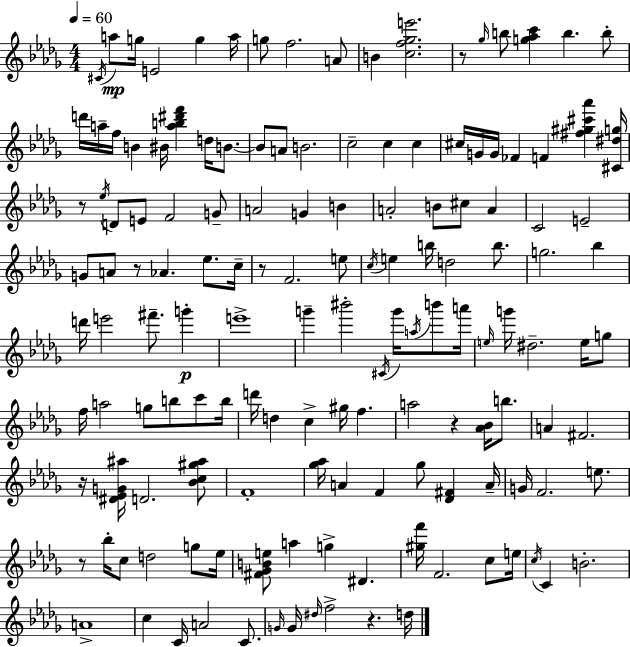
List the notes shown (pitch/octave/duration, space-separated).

{C#4/s} A5/e G5/s E4/h G5/q A5/s G5/e F5/h. A4/e B4/q [C5,F5,Gb5,E6]/h. R/e {Gb5/s} B5/e [G5,Ab5,C6]/q B5/q. B5/e D6/s A5/s F5/s B4/q B#4/s [A5,B5,D#6,F6]/q D5/s B4/e. B4/e A4/e B4/h. C5/h C5/q C5/q C#5/s G4/s G4/s Fb4/q F4/q [F#5,G#5,C#6,Ab6]/q [C#4,D#5,G5]/s R/e {Eb5/s} D4/e E4/e F4/h G4/e A4/h G4/q B4/q A4/h B4/e C#5/e A4/q C4/h E4/h G4/e A4/e R/e Ab4/q. Eb5/e. C5/s R/e F4/h. E5/e {C5/s} E5/q B5/s D5/h B5/e. G5/h. Bb5/q D6/s E6/h F#6/e. G6/q E6/w G6/q B#6/h {C#4/s} G6/s {A5/s} B6/e A6/s {E5/s} G6/s D#5/h. E5/s G5/e F5/s A5/h G5/e B5/e C6/e B5/s D6/s D5/q C5/q G#5/s F5/q. A5/h R/q [Ab4,Bb4]/s B5/e. A4/q F#4/h. R/s [D#4,Eb4,G4,A#5]/s D4/h. [Bb4,C5,G#5,A#5]/e F4/w [Gb5,Ab5]/s A4/q F4/q Gb5/e [Db4,F#4]/q A4/s G4/s F4/h. E5/e. R/e Bb5/s C5/e D5/h G5/e Eb5/s [F#4,Gb4,B4,E5]/e A5/q G5/q D#4/q. [G#5,F6]/s F4/h. C5/e E5/s {C5/s} C4/q B4/h. A4/w C5/q C4/s A4/h C4/e. {G4/s} G4/s {D#5/s} F5/h R/q. D5/s